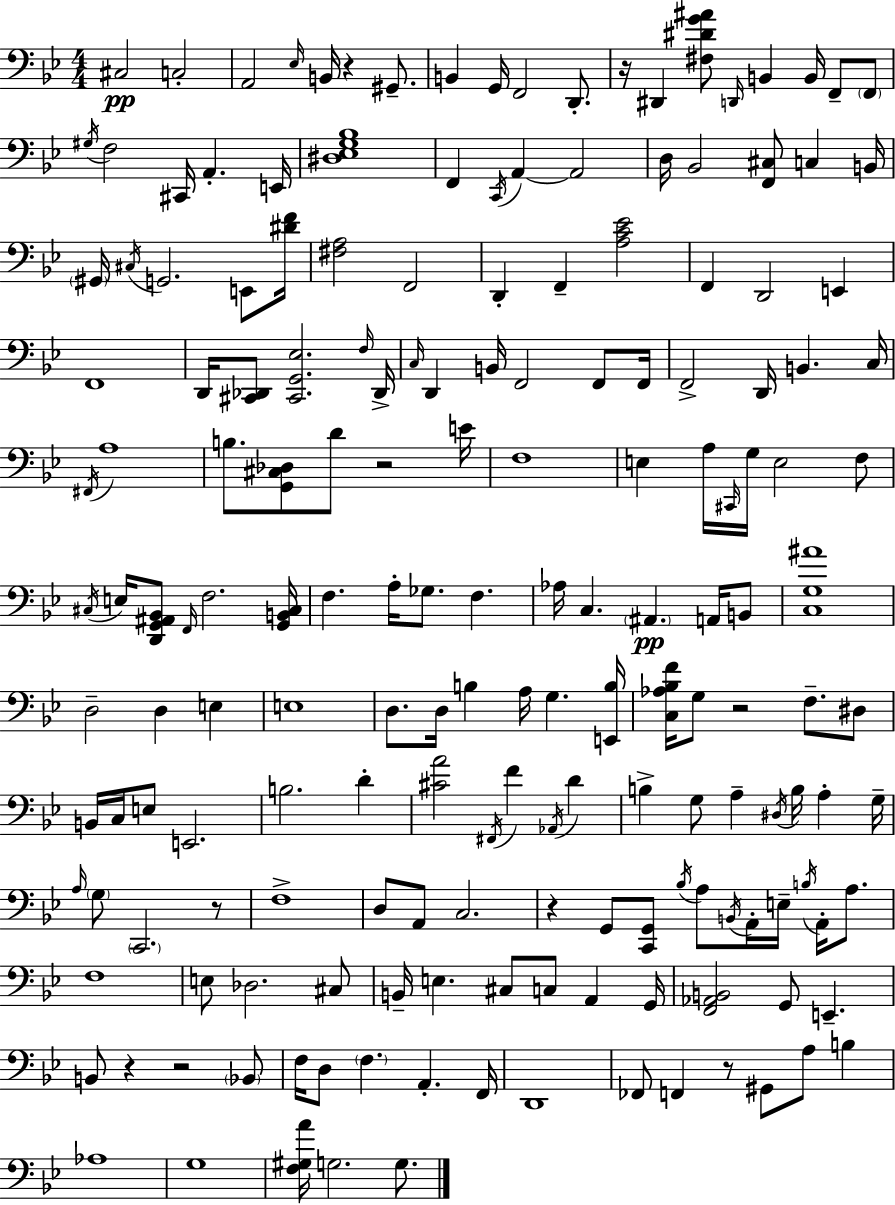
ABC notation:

X:1
T:
M:4/4
L:1/8
K:Gm clef=bass
!pp!^C,4 .=C,4 | A,,4 {E,/2} =B,,/2 z2 !tenuto!^G,,3/2 | =B,,2 G,,/2 F,,4 .D,,3/2 | z/2 ^D,,2 [^F,^DG^A] {=D,,/2} =B,,2 =B,,/2 !tenuto!=F,, =F,, |
{/^G,/2} F,4 ^C,,/2 .A,,3 =E,,/2 | [^D,E,G,B,]8 | F,,2 {/C,,/2} A,,2- A,,4 | D,/2 B,,4 [F,,^C,] =C,2 =B,,/2 |
^G,,/2 {/^C,/2} =G,,6 =E,, [^DF]/2 | [^F,A,]4 =F,,4 | .D,,2 !tenuto!F,,2 [A,CE]4 | F,,2 D,,4 =E,,2 |
F,,8 | D,,/2 [^C,,_D,,] [^C,,G,,E,]6 {F,/2} !accent!_D,,/2 | {C,/2} D,,2 =B,,/2 F,,4 F,, F,,/2 | !accent!F,,4 D,,/2 =B,,3 C,/2 |
{/^F,,/2} A,8 | =B,3/2 [G,,^C,_D,] =D z4 =E/2 | F,8 | =E,2 A,/2 {^C,,/2} G,/2 =E,4 F, |
{/^C,/2} =E,/2 [D,,G,,^A,,B,,] {F,,/2} F,6 [G,,=B,,^C,]/2 | F,3 .A,/2 _G,3/2 F,3 | _A,/2 C,3 !pp!^A,,3 =A,,/2 =B,, | [C,G,^A]8 |
!tenuto!D,4 D,2 =E,2 | =E,8 | D,3/2 D,/2 =B,2 A,/2 G,3 [=E,,=B,]/2 | [C,_A,B,F]/2 G, z4 !tenuto!F,3/2 ^D, |
=B,,/2 C,/2 =E, =E,,6 | =B,6 .D2 | [^CA]4 {/^F,,/2} =F2 {/_A,,/2} D2 | !accent!=B,2 G, !tenuto!A,2 {/^D,/2} =B,/2 .A,2 !tenuto!G,/2 |
{A,/2} G, C,,6 z | !accent!F,8 | D, A,, C,6 | z2 G,, [C,,G,,] {/B,/2} A, {/=B,,/2} .A,,/2 !tenuto!=E,/2 {/=B,/2} .A,,/2 A,3/2 |
F,8 | =E, _D,6 ^C, | !tenuto!=B,,/2 =E,3 ^C, =C, A,,2 G,,/2 | [F,,_A,,=B,,]4 G,, !tenuto!=E,,3 |
=B,, z2 z4 _B,, | F,/2 D, F,3 .A,,3 F,,/2 | D,,8 | _F,, =F,,2 z ^G,, A, =B,2 |
_A,8 | G,8 | [F,^G,A]/2 =G,6 =G,3/2 |]